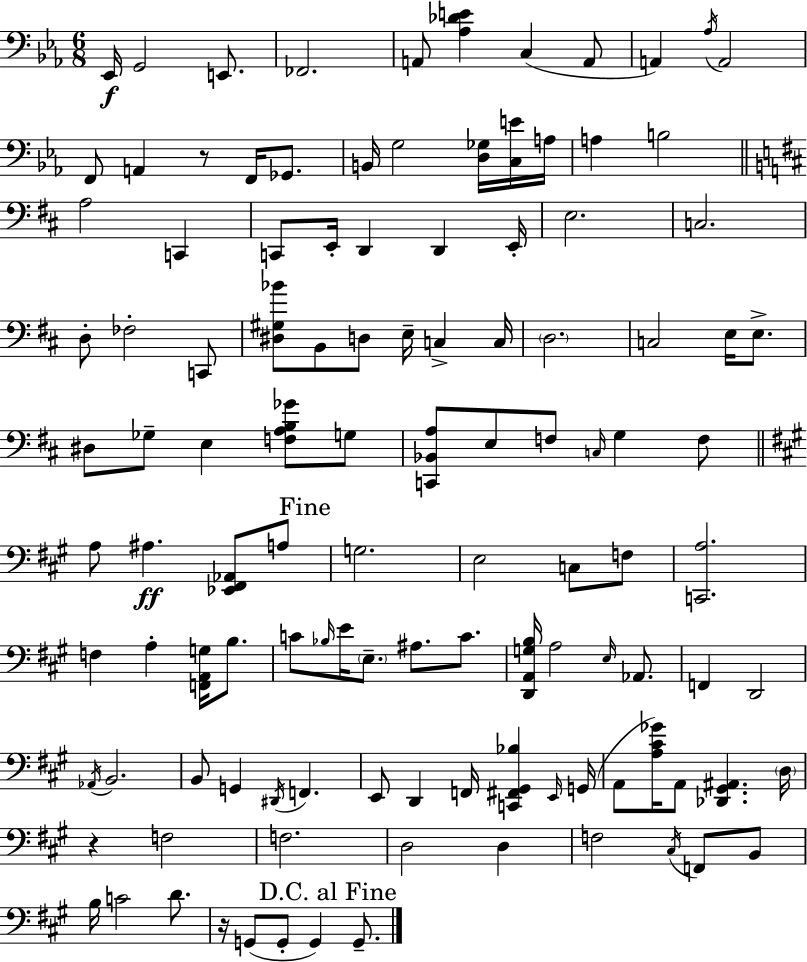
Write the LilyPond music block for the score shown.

{
  \clef bass
  \numericTimeSignature
  \time 6/8
  \key c \minor
  ees,16\f g,2 e,8. | fes,2. | a,8 <aes des' e'>4 c4( a,8 | a,4) \acciaccatura { aes16 } a,2 | \break f,8 a,4 r8 f,16 ges,8. | b,16 g2 <d ges>16 <c e'>16 a16 | a4 b2 | \bar "||" \break \key d \major a2 c,4 | c,8 e,16-. d,4 d,4 e,16-. | e2. | c2. | \break d8-. fes2-. c,8 | <dis gis bes'>8 b,8 d8 e16-- c4-> c16 | \parenthesize d2. | c2 e16 e8.-> | \break dis8 ges8-- e4 <f a b ges'>8 g8 | <c, bes, a>8 e8 f8 \grace { c16 } g4 f8 | \bar "||" \break \key a \major a8 ais4.\ff <ees, fis, aes,>8 a8 | \once \override Score.RehearsalMark.break-visibility = #begin-of-line-invisible \once \override Score.RehearsalMark.self-alignment-X = #RIGHT \mark "Fine" g2. | e2 c8 f8 | <c, a>2. | \break f4 a4-. <f, a, g>16 b8. | c'8 \grace { bes16 } e'16 \parenthesize e8.-- ais8. c'8. | <d, a, g b>16 a2 \grace { e16 } aes,8. | f,4 d,2 | \break \acciaccatura { aes,16 } b,2. | b,8 g,4 \acciaccatura { dis,16 } f,4. | e,8 d,4 f,16 <c, fis, gis, bes>4 \grace { e,16 }( g,16 | a,8 <a cis' ges'>16) a,8 <des, gis, ais,>4. \parenthesize d16 | \break r4 f2 | f2. | d2 d4 | f2 \acciaccatura { cis16 } f,8 b,8 | \break b16 c'2 d'8. | r16 g,8( g,8-. g,4) g,8.-- | \once \override Score.RehearsalMark.break-visibility = #begin-of-line-invisible \once \override Score.RehearsalMark.self-alignment-X = #RIGHT \mark "D.C. al Fine" \bar "|."
}